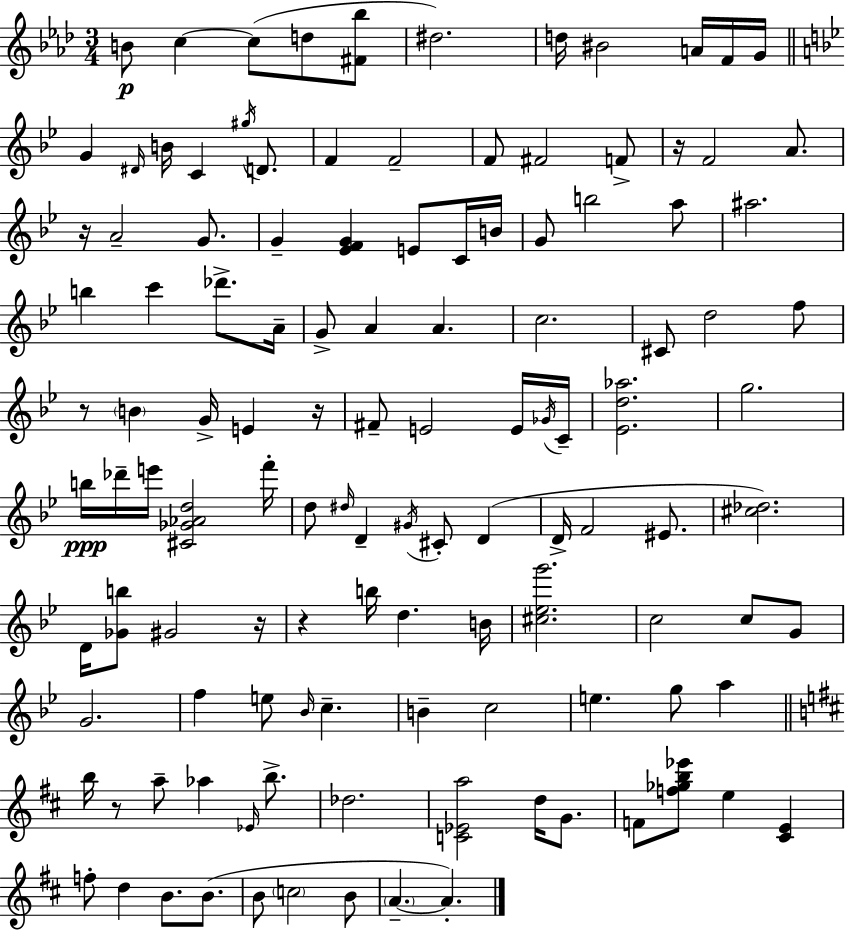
B4/e C5/q C5/e D5/e [F#4,Bb5]/e D#5/h. D5/s B#4/h A4/s F4/s G4/s G4/q {D#4/s} B4/s C4/q {G#5/s} D4/e. F4/q F4/h F4/e F#4/h F4/e R/s F4/h A4/e. R/s A4/h G4/e. G4/q [Eb4,F4,G4]/q E4/e C4/s B4/s G4/e B5/h A5/e A#5/h. B5/q C6/q Db6/e. A4/s G4/e A4/q A4/q. C5/h. C#4/e D5/h F5/e R/e B4/q G4/s E4/q R/s F#4/e E4/h E4/s {Gb4/s} C4/s [Eb4,D5,Ab5]/h. G5/h. B5/s Db6/s E6/s [C#4,Gb4,Ab4,D5]/h F6/s D5/e {D#5/s} D4/q {G#4/s} C#4/e D4/q D4/s F4/h E#4/e. [C#5,Db5]/h. D4/s [Gb4,B5]/e G#4/h R/s R/q B5/s D5/q. B4/s [C#5,Eb5,G6]/h. C5/h C5/e G4/e G4/h. F5/q E5/e {Bb4/s} C5/q. B4/q C5/h E5/q. G5/e A5/q B5/s R/e A5/e Ab5/q {Eb4/s} B5/e. Db5/h. [C4,Eb4,A5]/h D5/s G4/e. F4/e [F5,Gb5,B5,Eb6]/e E5/q [C#4,E4]/q F5/e D5/q B4/e. B4/e. B4/e C5/h B4/e A4/q. A4/q.